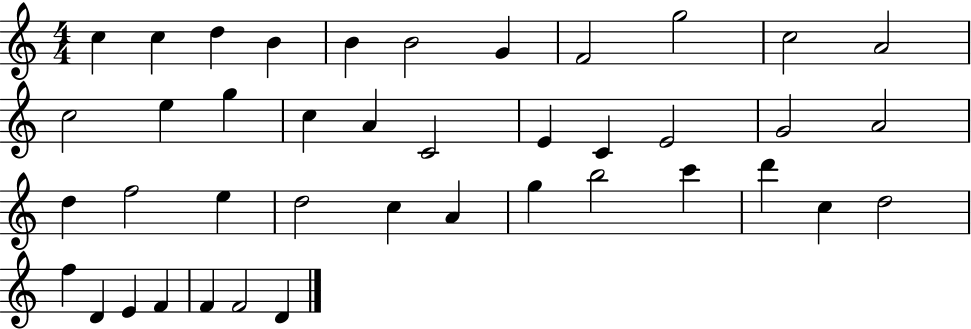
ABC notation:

X:1
T:
M:4/4
L:1/8
K:C
c2 c2 d2 B2 | B2 B4 G2 | F4 g4 | c4 A4 |
c4 e2 g2 | c2 A2 C4 | E2 C2 E4 | G4 A4 |
d2 f4 e2 | d4 c2 A2 | g2 b4 c'2 | d'2 c2 d4 |
f2 D2 E2 F2 | F2 F4 D2 |]